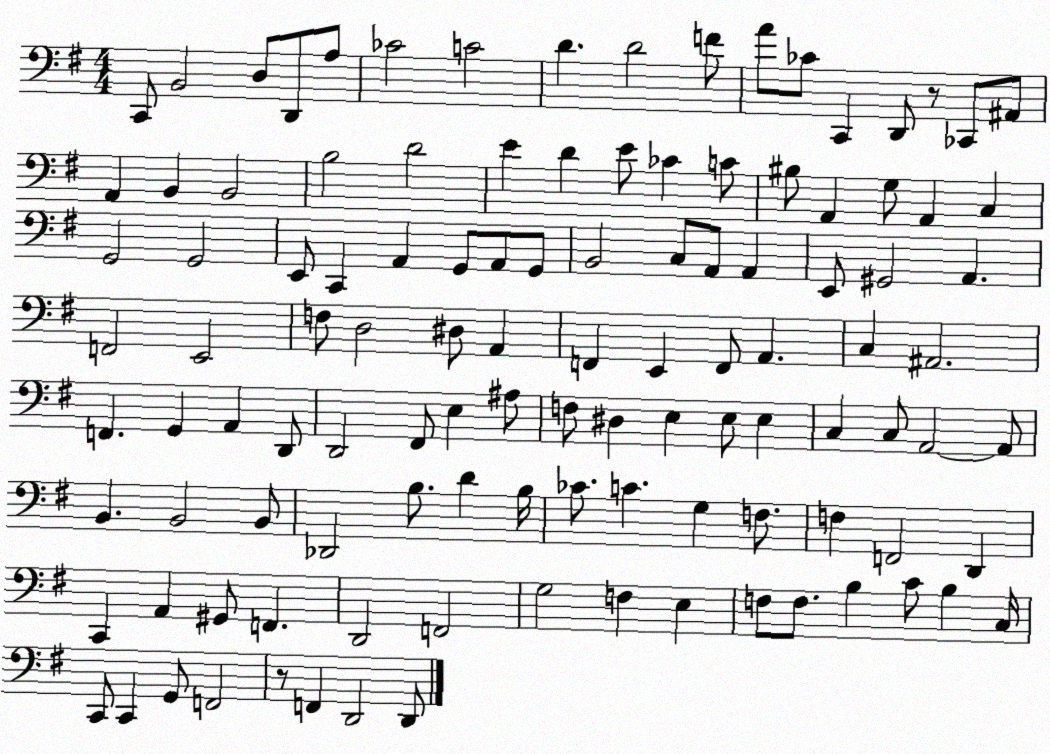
X:1
T:
M:4/4
L:1/8
K:G clef=bass
C,, B,,4 D, D,, A, | _C4 =C4 | D3 D4 =F | A _C =C,,2 D,, z _C,, ^A,, |
A,,2 B,,2 B,,4 | B,4 D4 | E2 D2 E _C2 =C | ^B, A,,2 G, A,,2 C,2 |
G,,4 G,,4 | E,, C,,2 A,,2 G,, A,, G,, | B,,4 C, A,, A,,2 | E,, ^G,,4 A,,3 |
=F,,4 E,,4 | =F, D,4 ^D, A,,2 | =F,,2 E,,2 =F,, A,,3 | C,2 ^A,,6 |
=F,,3 G,,2 A,,2 D,, | D,,4 F,, E,2 ^A, | =F, ^D,2 E,2 E, E,2 | C,2 C, A,,4- A,, |
B,,3 B,,4 B,, | _D,,4 B,3/2 =D2 B,/2 | _C3/2 =C3 G,2 =F,3/2 | =F,2 =F,,4 D,,2 |
C,,2 A,,2 ^G,, =F,,3 | D,,4 =F,,4 | G,4 =F,2 E,2 | =F, =F,3/2 B,2 C B,2 C,/2 |
C,, C,,2 G,, =F,,4 | z =F,,2 D,,4 D,, |]